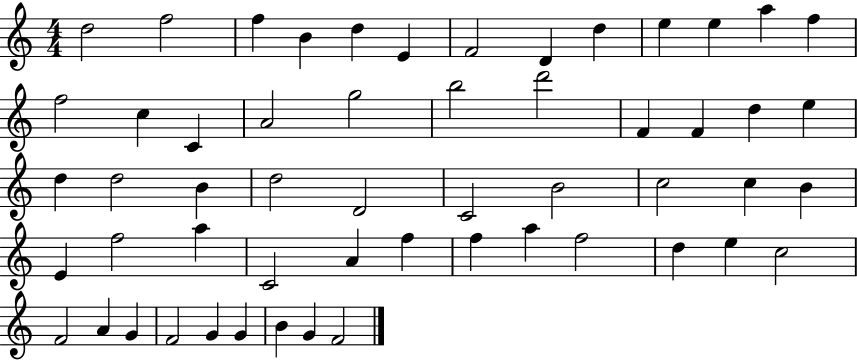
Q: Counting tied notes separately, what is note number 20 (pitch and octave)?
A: D6